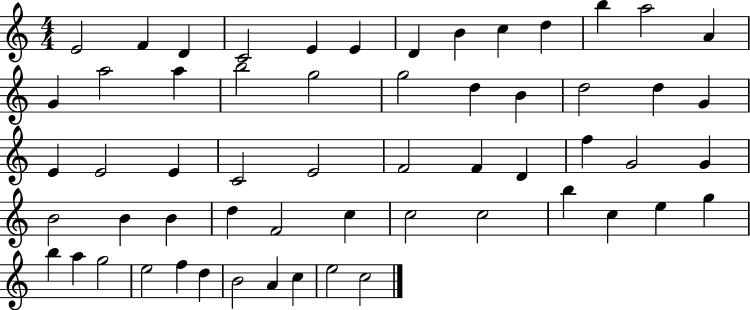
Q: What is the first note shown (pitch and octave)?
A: E4